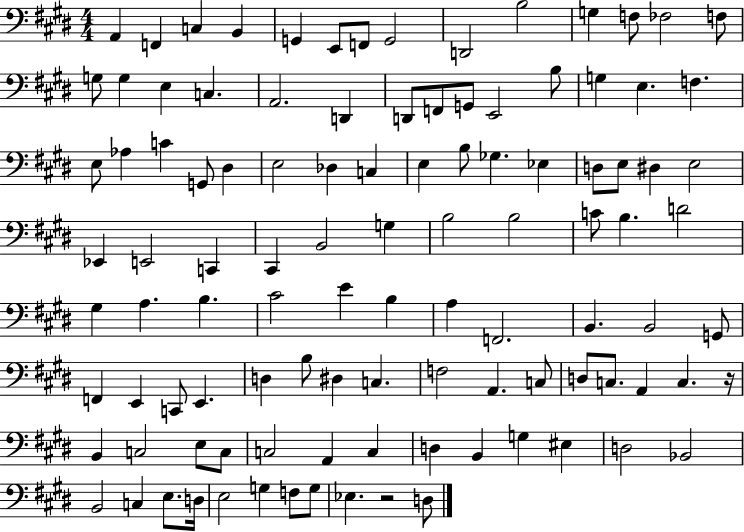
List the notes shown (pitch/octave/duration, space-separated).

A2/q F2/q C3/q B2/q G2/q E2/e F2/e G2/h D2/h B3/h G3/q F3/e Fb3/h F3/e G3/e G3/q E3/q C3/q. A2/h. D2/q D2/e F2/e G2/e E2/h B3/e G3/q E3/q. F3/q. E3/e Ab3/q C4/q G2/e D#3/q E3/h Db3/q C3/q E3/q B3/e Gb3/q. Eb3/q D3/e E3/e D#3/q E3/h Eb2/q E2/h C2/q C#2/q B2/h G3/q B3/h B3/h C4/e B3/q. D4/h G#3/q A3/q. B3/q. C#4/h E4/q B3/q A3/q F2/h. B2/q. B2/h G2/e F2/q E2/q C2/e E2/q. D3/q B3/e D#3/q C3/q. F3/h A2/q. C3/e D3/e C3/e. A2/q C3/q. R/s B2/q C3/h E3/e C3/e C3/h A2/q C3/q D3/q B2/q G3/q E#3/q D3/h Bb2/h B2/h C3/q E3/e. D3/s E3/h G3/q F3/e G3/e Eb3/q. R/h D3/e